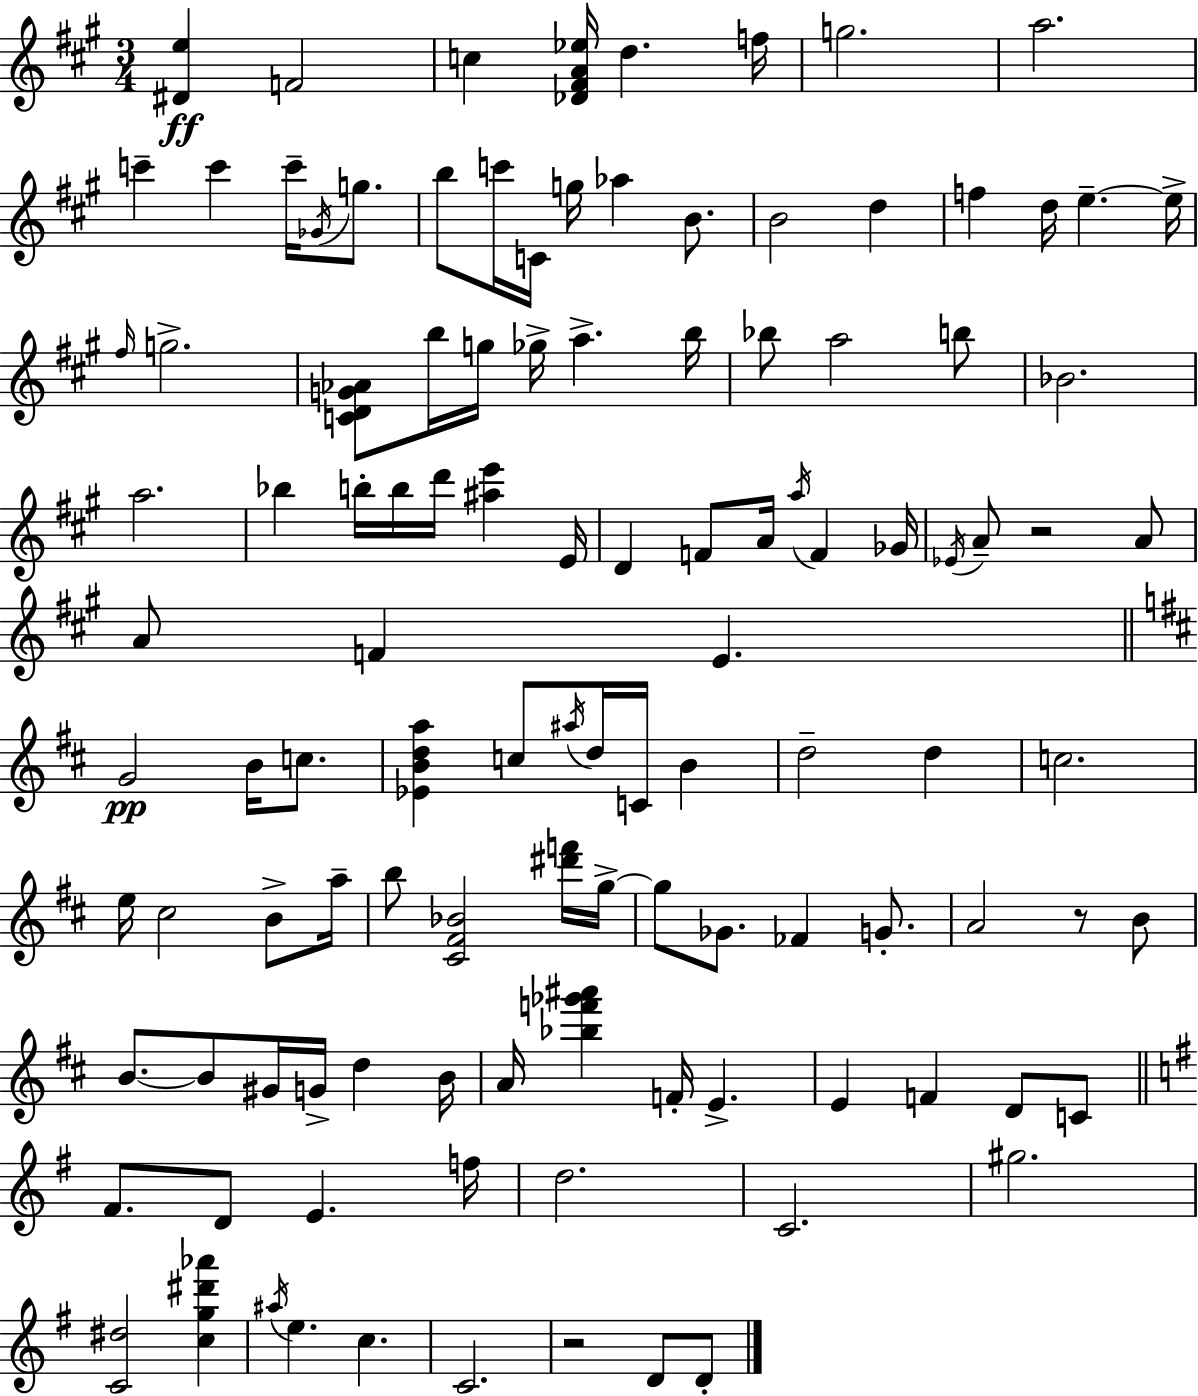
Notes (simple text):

[D#4,E5]/q F4/h C5/q [Db4,F#4,A4,Eb5]/s D5/q. F5/s G5/h. A5/h. C6/q C6/q C6/s {Gb4/s} G5/e. B5/e C6/s C4/s G5/s Ab5/q B4/e. B4/h D5/q F5/q D5/s E5/q. E5/s {F#5/s} G5/h. [C4,D4,G4,Ab4]/e B5/s G5/s Gb5/s A5/q. B5/s Bb5/e A5/h B5/e Bb4/h. A5/h. Bb5/q B5/s B5/s D6/s [A#5,E6]/q E4/s D4/q F4/e A4/s {A5/s} F4/q Gb4/s {Eb4/s} A4/e R/h A4/e A4/e F4/q E4/q. G4/h B4/s C5/e. [Eb4,B4,D5,A5]/q C5/e {A#5/s} D5/s C4/s B4/q D5/h D5/q C5/h. E5/s C#5/h B4/e A5/s B5/e [C#4,F#4,Bb4]/h [D#6,F6]/s G5/s G5/e Gb4/e. Fb4/q G4/e. A4/h R/e B4/e B4/e. B4/e G#4/s G4/s D5/q B4/s A4/s [Bb5,F6,Gb6,A#6]/q F4/s E4/q. E4/q F4/q D4/e C4/e F#4/e. D4/e E4/q. F5/s D5/h. C4/h. G#5/h. [C4,D#5]/h [C5,G5,D#6,Ab6]/q {A#5/s} E5/q. C5/q. C4/h. R/h D4/e D4/e